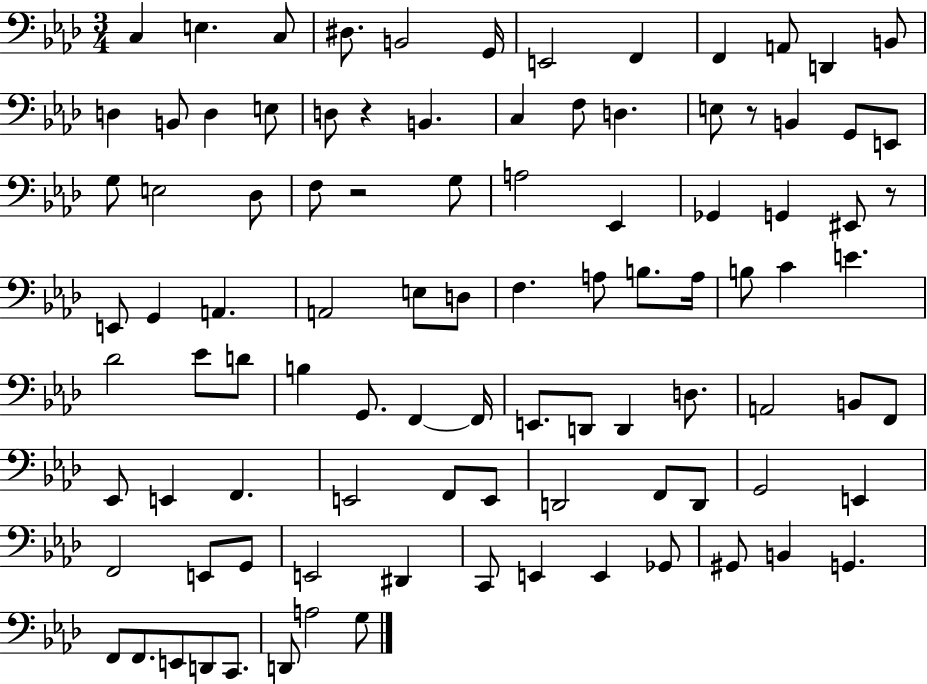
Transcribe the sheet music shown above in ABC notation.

X:1
T:
M:3/4
L:1/8
K:Ab clef=bass
C,2 =E,3 C, | ^D,3/2 =B,,4 G,,/2 | =E,,4 F,,2 | F,,2 =A,, =D,,2 =B,, |
=D,2 =B,, =D,2 =E, | =D, z2 =B,,3 | C,2 F, =D,3 | =E, z =B,,2 G,, =E,, |
G, =E,4 D, | F, z4 G, | =A,4 E,,2 | _G,,2 =G,,2 ^E,, z |
=E,, G,,2 =A,,3 | =A,,4 =E, =D, | F,3 =A, =B,3/2 =A,/2 | =B, C2 =E3 |
D4 E =D | =B,2 G,,3/2 F,,2- F,,/2 | =E,,3/2 =D,, =D,,2 =D,3/2 | =A,,4 =B,, F,, |
E,, =E,,2 F,,3 | =E,,4 F,, =E,, | =D,,4 F,, =D,, | G,,4 =E,,2 |
F,,4 =E,, G,, | =E,,4 ^D,,2 | C,, =E,,2 =E,,2 _G,, | ^G,, =B,,2 =G,,3 |
F,, F,,3/2 =E,, =D,, C,,3/2 | =D,, =A,4 G, |]